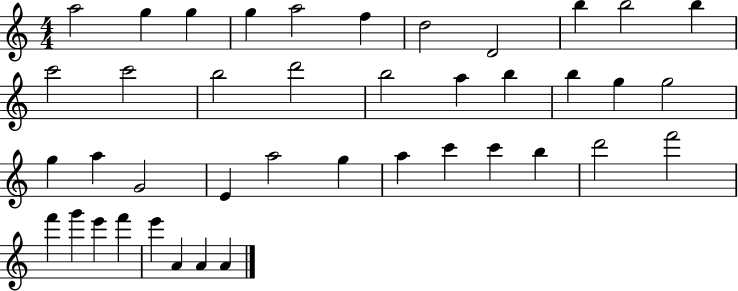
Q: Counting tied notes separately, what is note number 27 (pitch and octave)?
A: G5